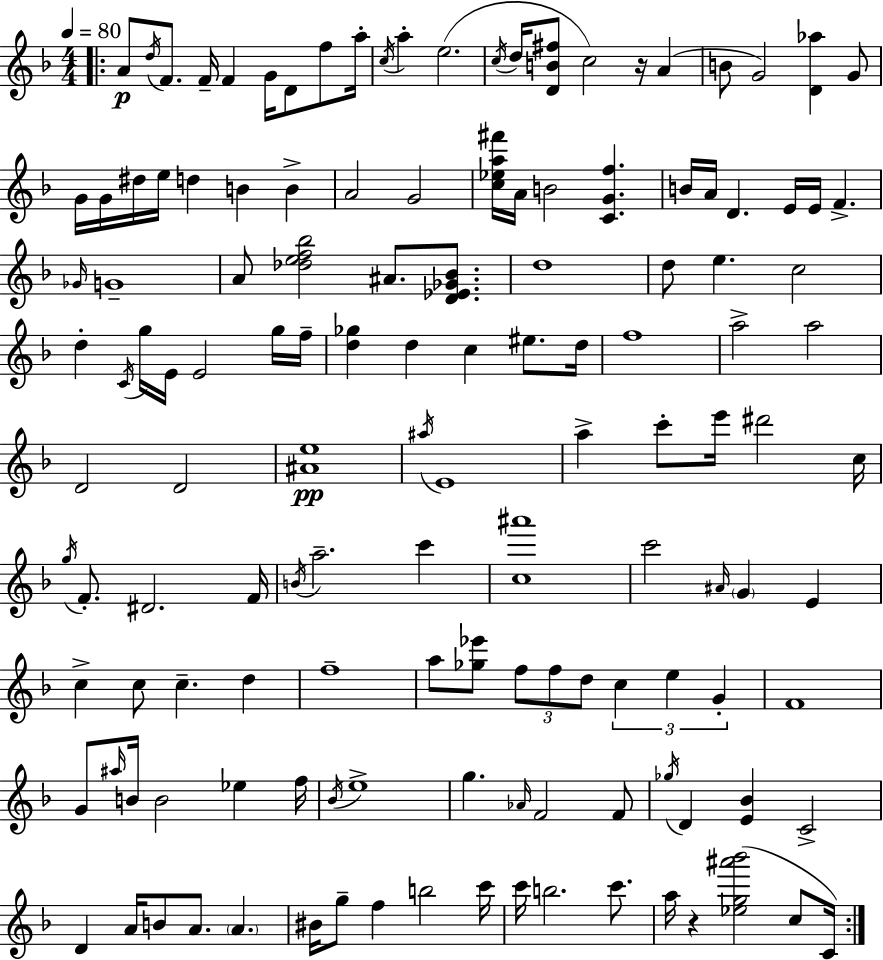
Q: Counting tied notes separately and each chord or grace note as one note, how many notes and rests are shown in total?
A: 136